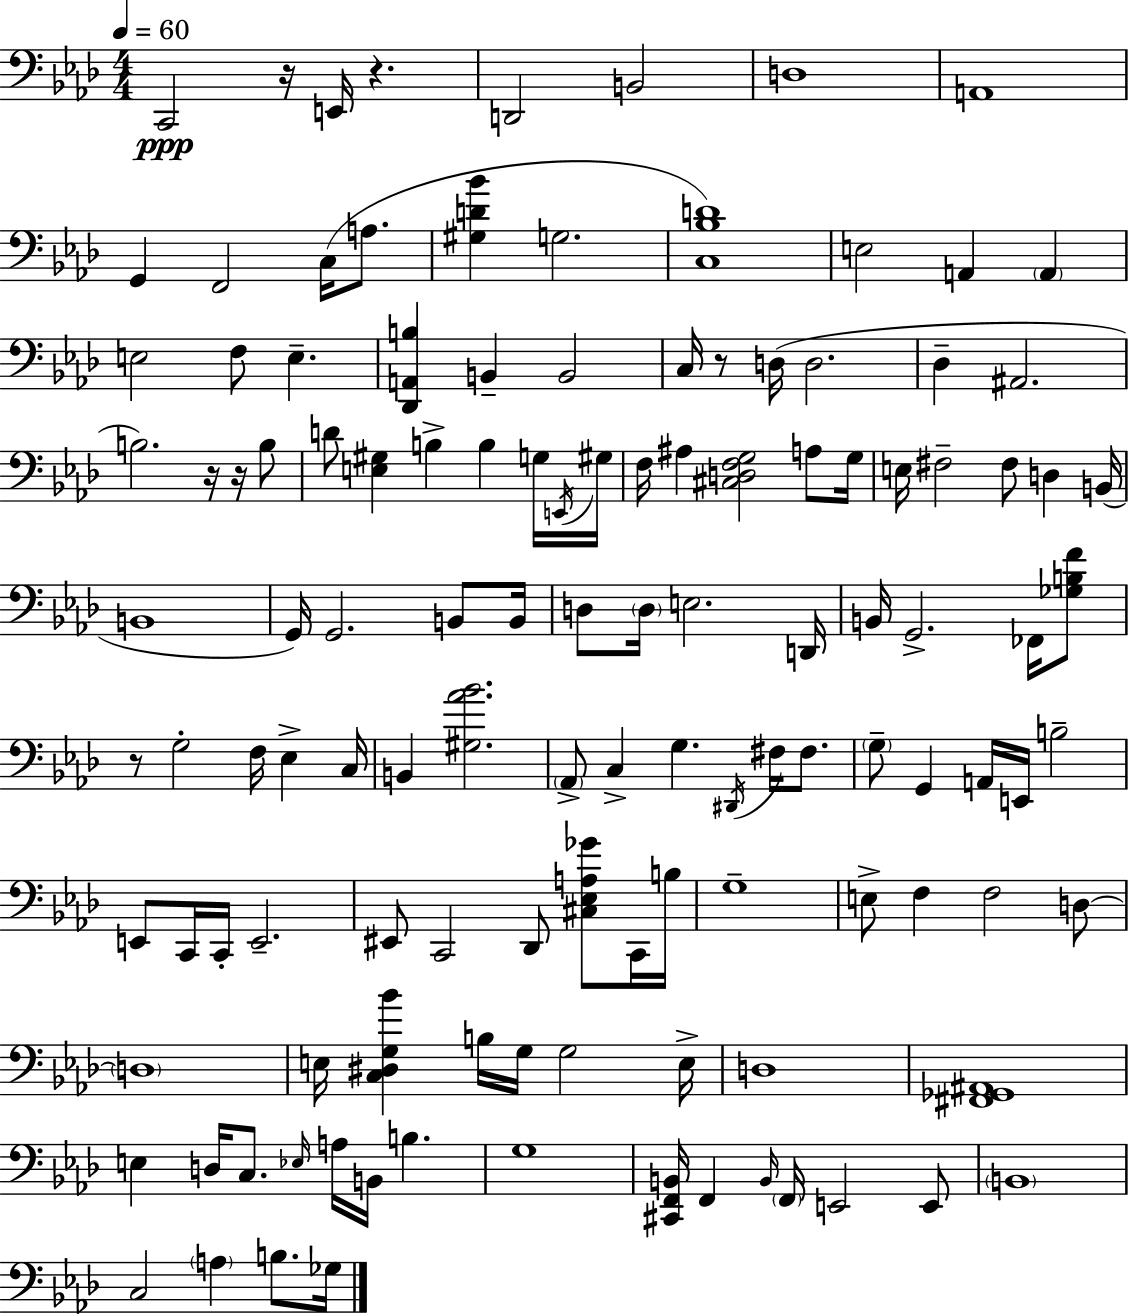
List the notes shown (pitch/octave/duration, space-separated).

C2/h R/s E2/s R/q. D2/h B2/h D3/w A2/w G2/q F2/h C3/s A3/e. [G#3,D4,Bb4]/q G3/h. [C3,Bb3,D4]/w E3/h A2/q A2/q E3/h F3/e E3/q. [Db2,A2,B3]/q B2/q B2/h C3/s R/e D3/s D3/h. Db3/q A#2/h. B3/h. R/s R/s B3/e D4/e [E3,G#3]/q B3/q B3/q G3/s {E2/s} G#3/s F3/s A#3/q [C#3,D3,F3,G3]/h A3/e G3/s E3/s F#3/h F#3/e D3/q B2/s B2/w G2/s G2/h. B2/e B2/s D3/e D3/s E3/h. D2/s B2/s G2/h. Fb2/s [Gb3,B3,F4]/e R/e G3/h F3/s Eb3/q C3/s B2/q [G#3,Ab4,Bb4]/h. Ab2/e C3/q G3/q. {D#2/s} F#3/s F#3/e. G3/e G2/q A2/s E2/s B3/h E2/e C2/s C2/s E2/h. E#2/e C2/h Db2/e [C#3,Eb3,A3,Gb4]/e C2/s B3/s G3/w E3/e F3/q F3/h D3/e D3/w E3/s [C3,D#3,G3,Bb4]/q B3/s G3/s G3/h E3/s D3/w [F#2,Gb2,A#2]/w E3/q D3/s C3/e. {Eb3/s} A3/s B2/s B3/q. G3/w [C#2,F2,B2]/s F2/q {B2/s} F2/s E2/h E2/e B2/w C3/h A3/q B3/e. Gb3/s